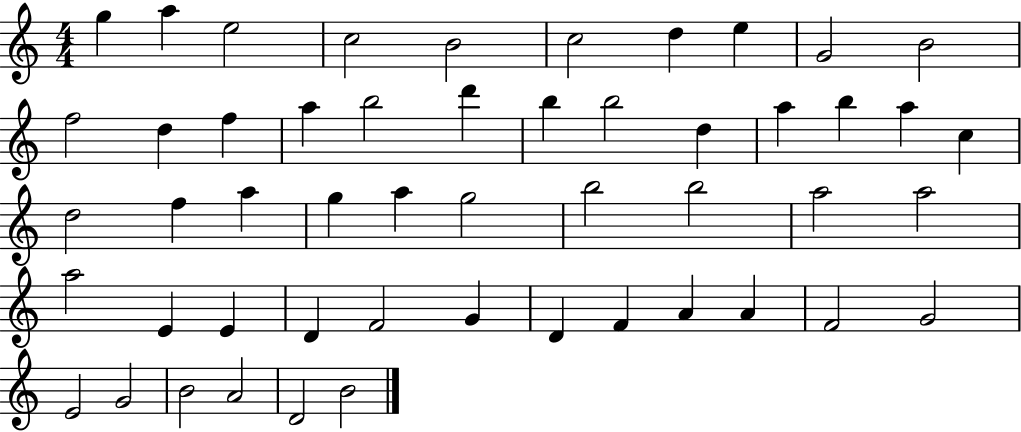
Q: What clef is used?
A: treble